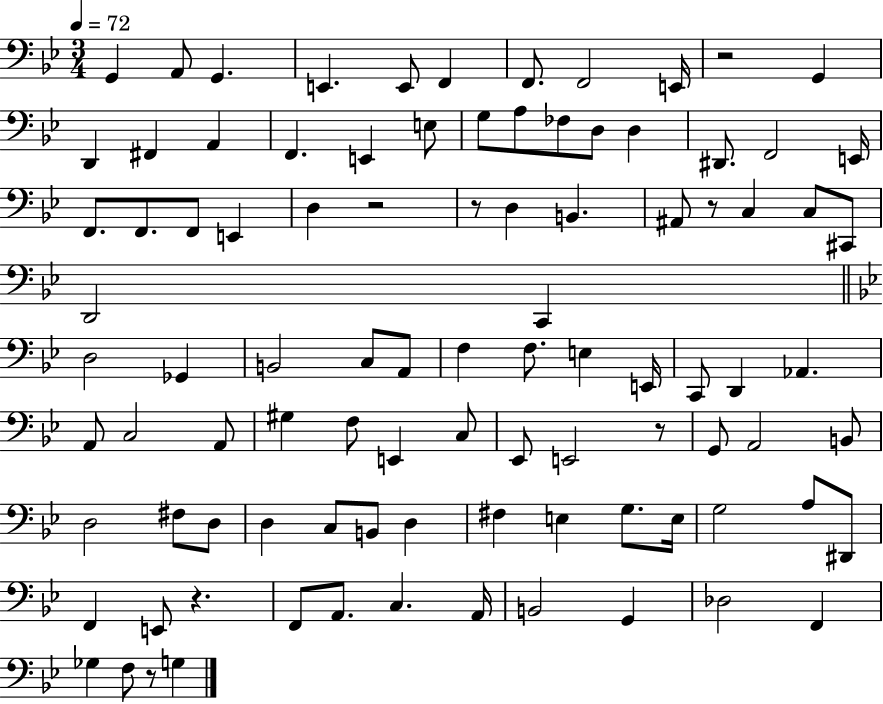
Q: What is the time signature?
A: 3/4